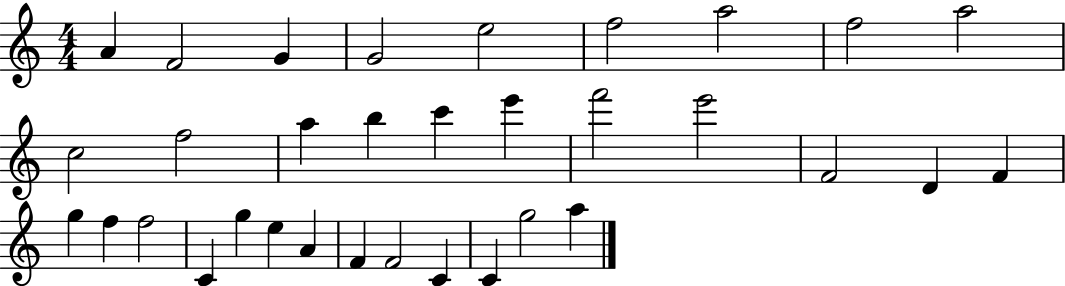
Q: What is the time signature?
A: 4/4